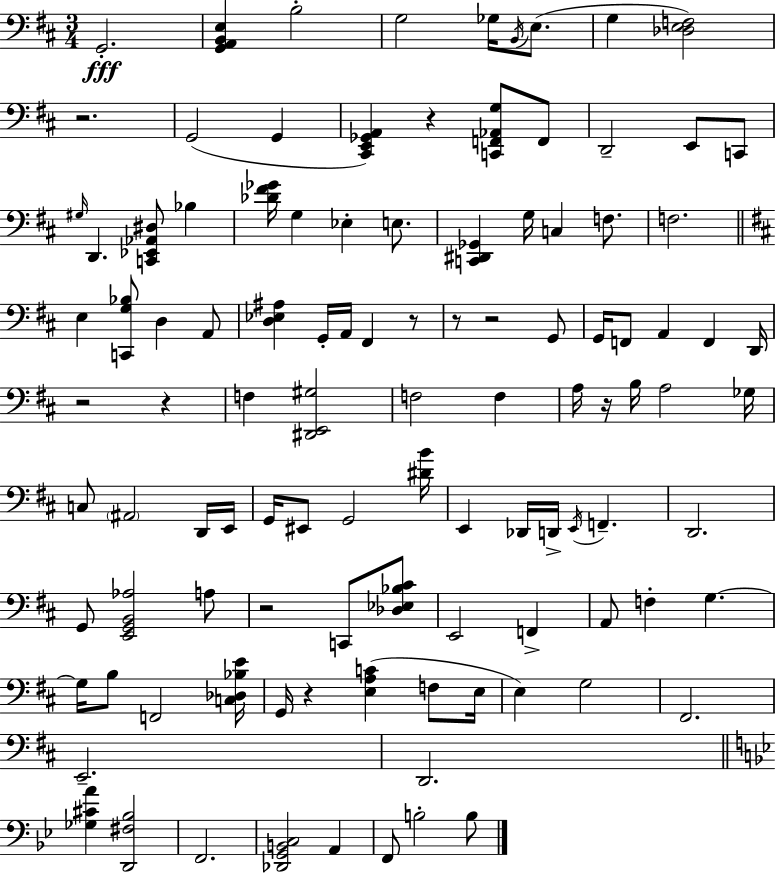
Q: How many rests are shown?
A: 10